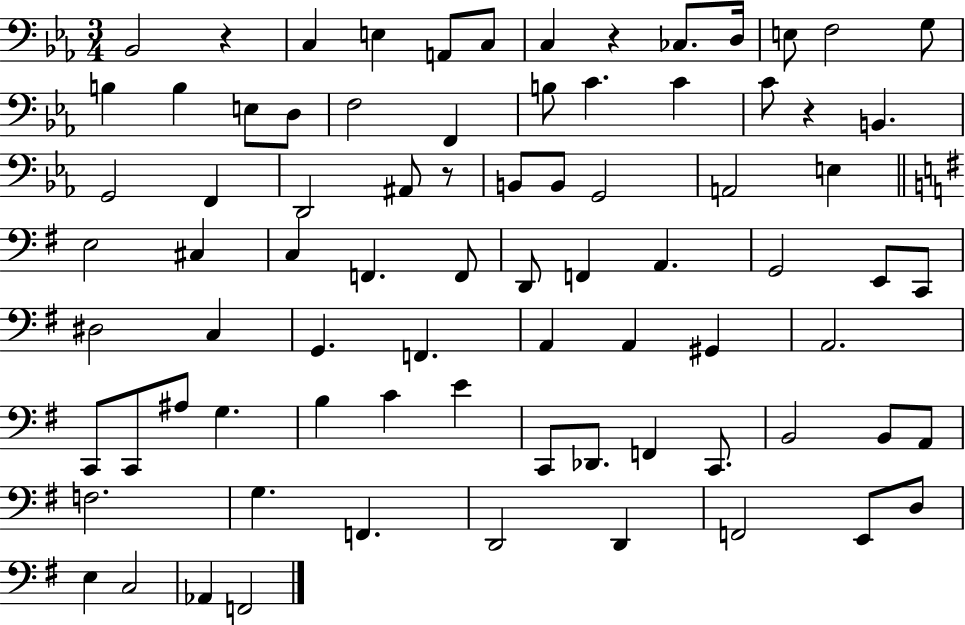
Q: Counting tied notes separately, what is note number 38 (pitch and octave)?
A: F2